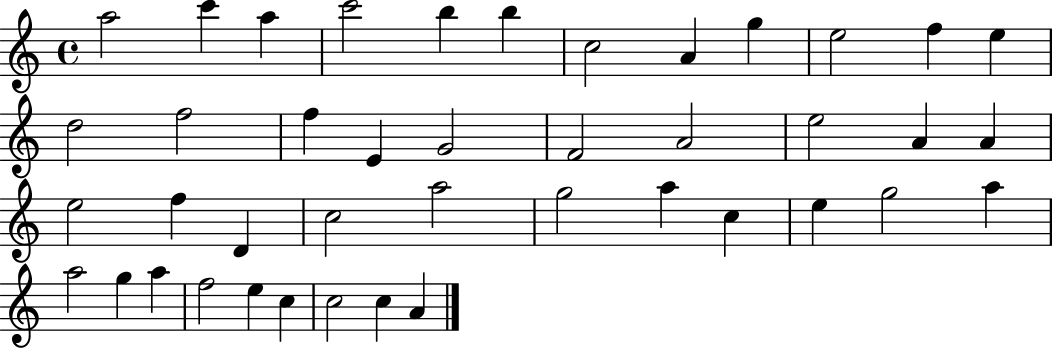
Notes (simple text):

A5/h C6/q A5/q C6/h B5/q B5/q C5/h A4/q G5/q E5/h F5/q E5/q D5/h F5/h F5/q E4/q G4/h F4/h A4/h E5/h A4/q A4/q E5/h F5/q D4/q C5/h A5/h G5/h A5/q C5/q E5/q G5/h A5/q A5/h G5/q A5/q F5/h E5/q C5/q C5/h C5/q A4/q